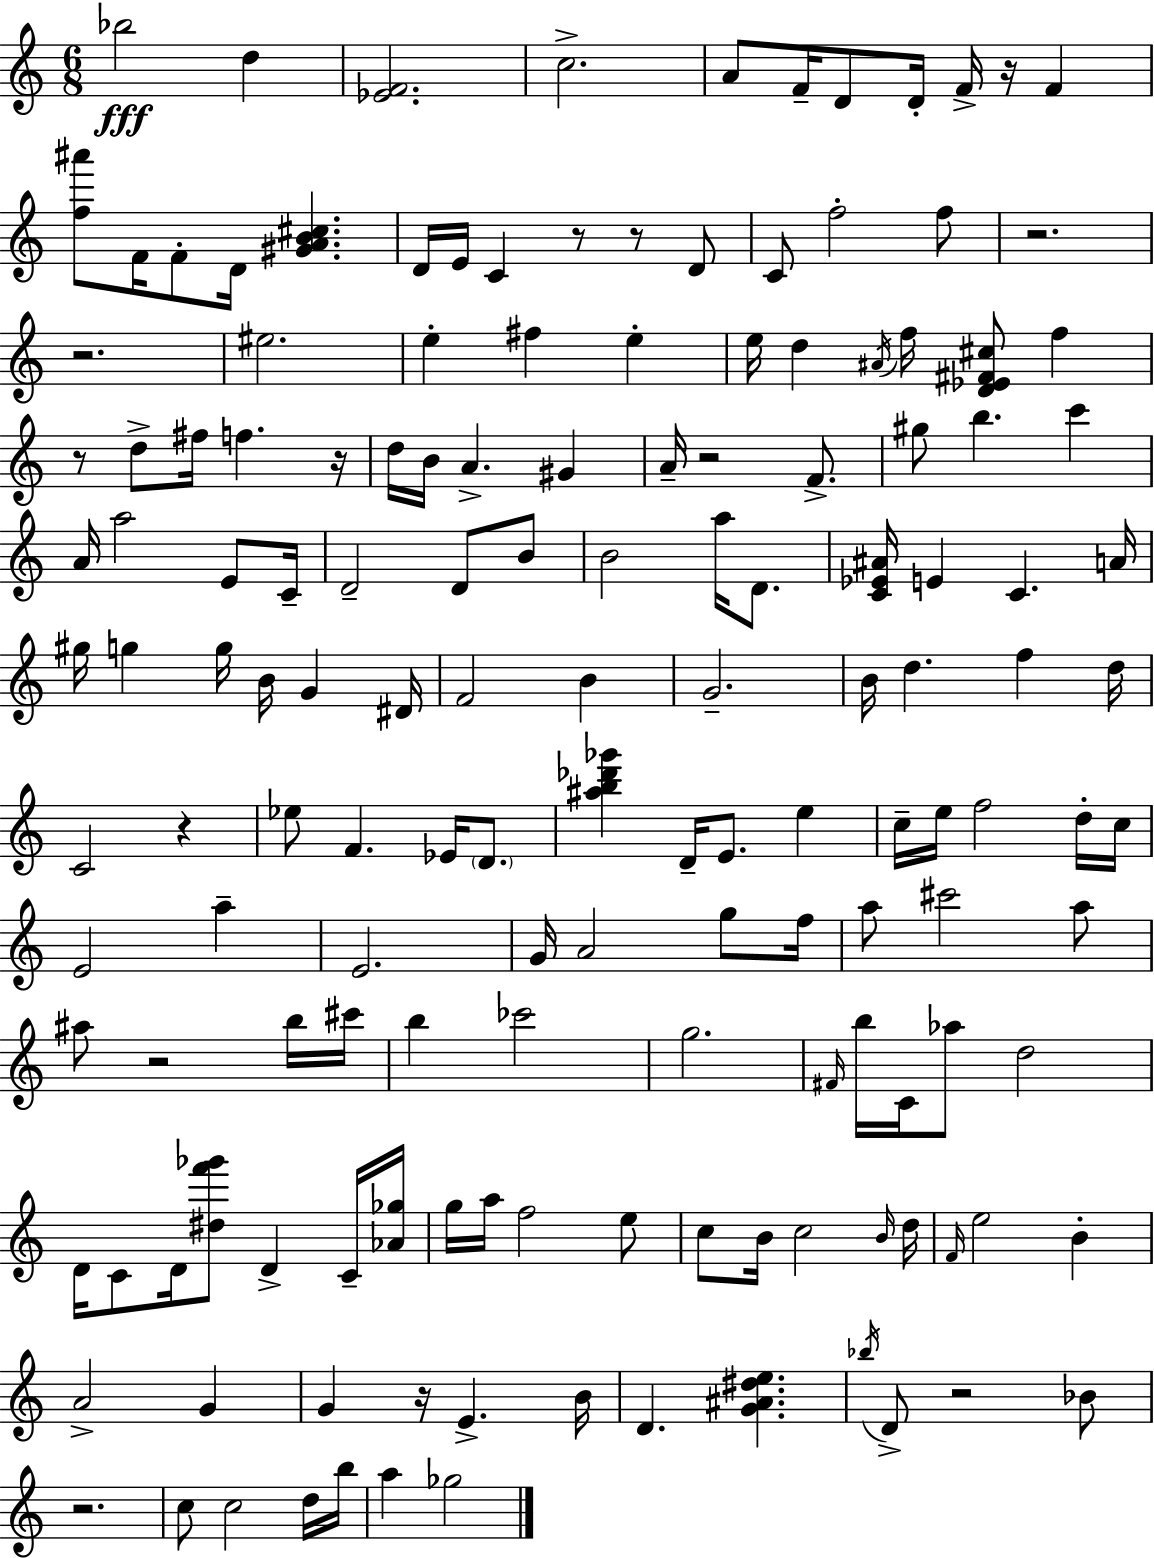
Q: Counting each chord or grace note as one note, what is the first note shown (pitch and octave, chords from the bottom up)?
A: Bb5